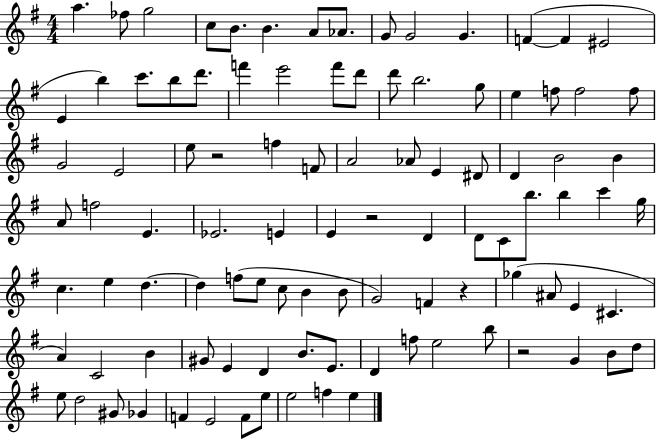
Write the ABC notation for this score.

X:1
T:
M:4/4
L:1/8
K:G
a3 _f g4 | c B3/2 B3 A _A3/2 | G G4 G3 | (=F2- =F2 ^E4 |
E2 b2) c'3/2 b d'3/2 | =f'2 e'4 =f' d' | d' b6 g | e2 =f =f4 =f |
G4 E4 | e z4 =f2 =F | A4 _A E2 ^D | D2 B4 B2 |
A =f4 E3 | _E6 =E2 | E2 z4 D2 | D C b3/2 b2 c'2 g/2 |
c3 e2 d3- | d2 (=f e c B2 B | G4) =F2 z2 | (_g2 ^A E2 ^C3 |
A2) C4 B2 | ^G E2 D2 B3/2 E3/2 | D2 =f e4 b | z4 G2 B d |
e d4 ^G _G2 | =F2 E4 =F e | e4 =f2 e2 |]